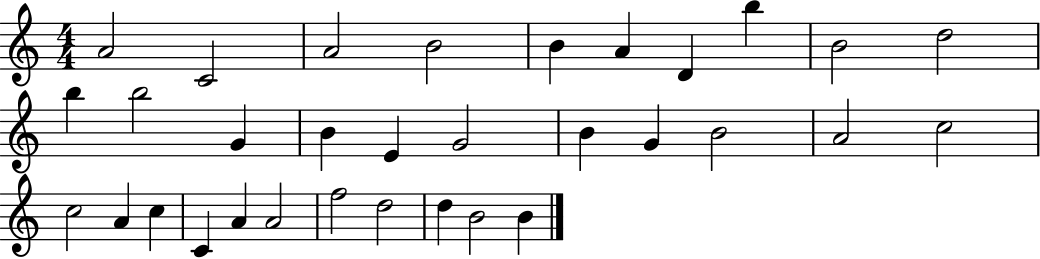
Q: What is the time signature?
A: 4/4